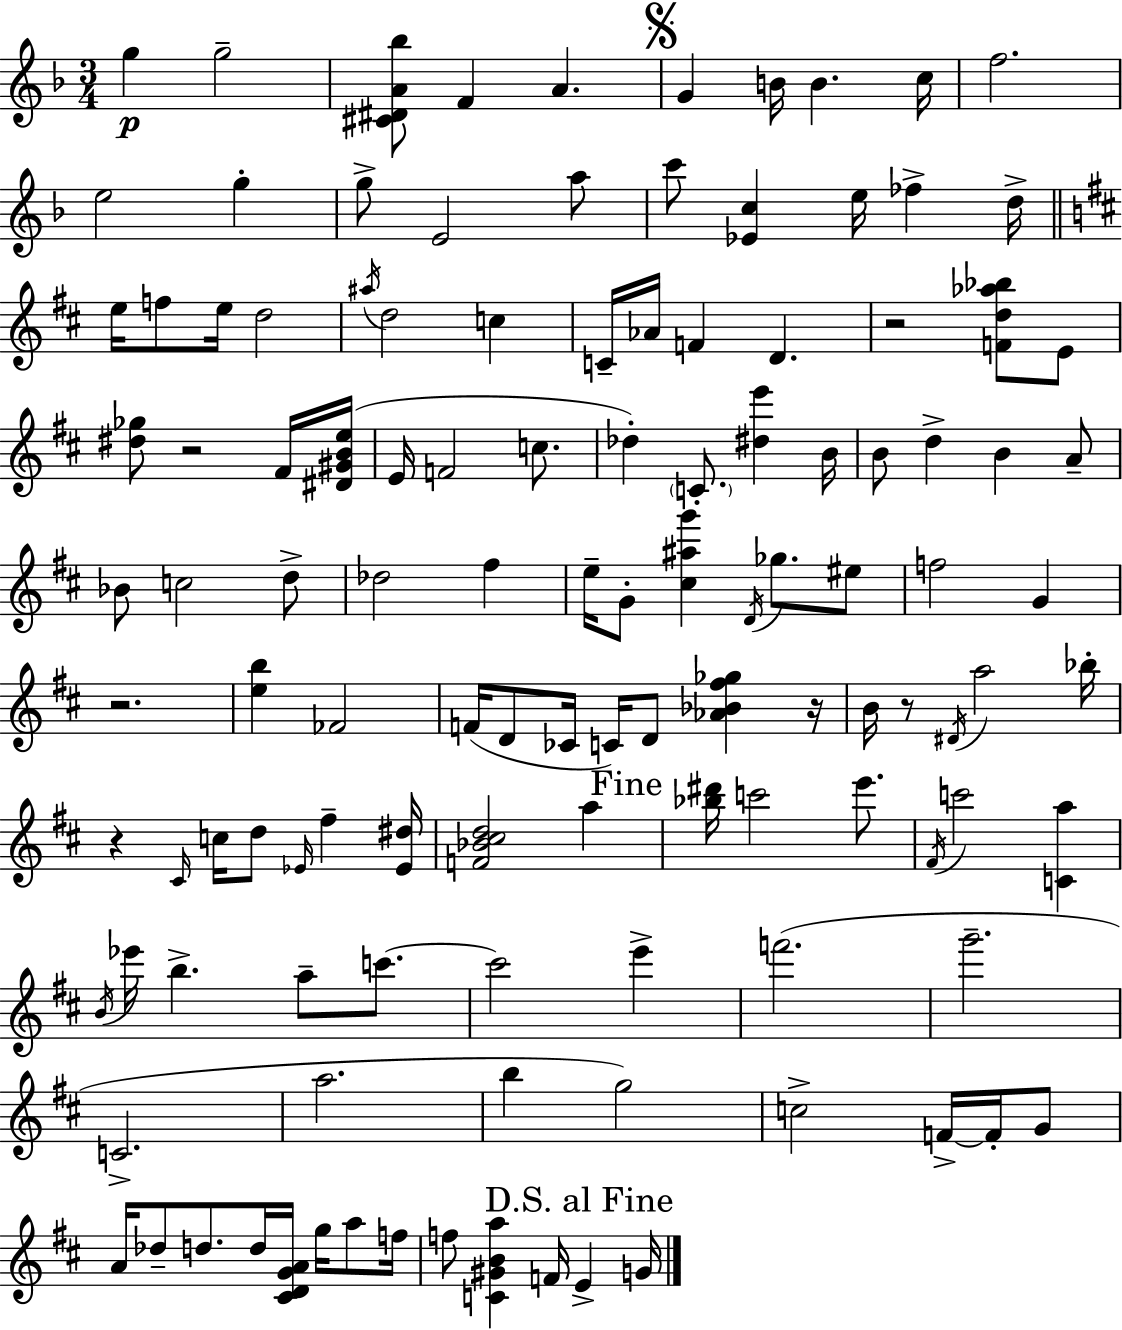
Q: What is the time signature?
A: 3/4